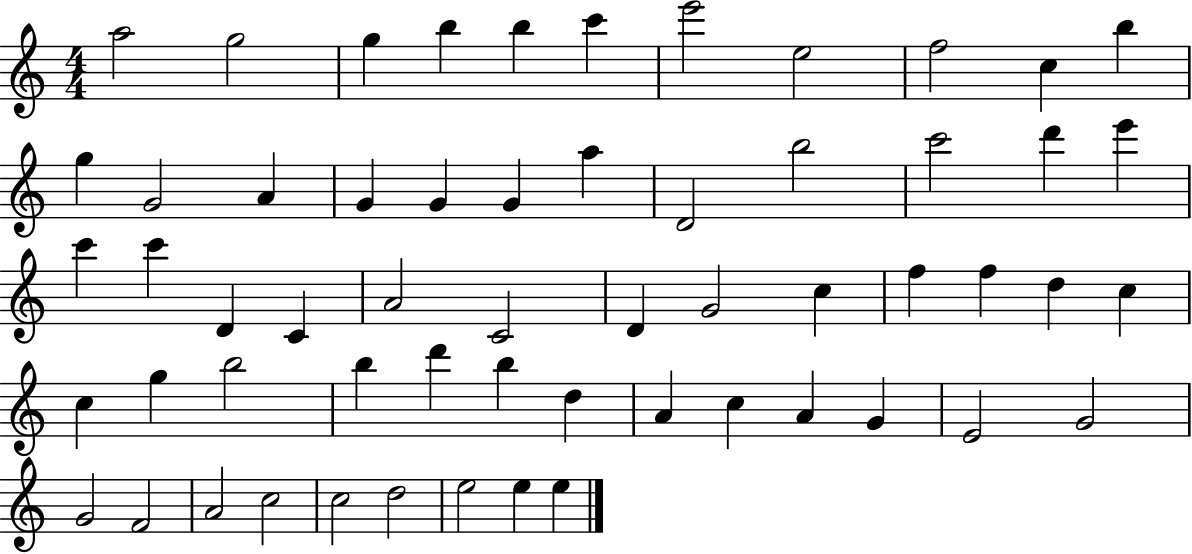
A5/h G5/h G5/q B5/q B5/q C6/q E6/h E5/h F5/h C5/q B5/q G5/q G4/h A4/q G4/q G4/q G4/q A5/q D4/h B5/h C6/h D6/q E6/q C6/q C6/q D4/q C4/q A4/h C4/h D4/q G4/h C5/q F5/q F5/q D5/q C5/q C5/q G5/q B5/h B5/q D6/q B5/q D5/q A4/q C5/q A4/q G4/q E4/h G4/h G4/h F4/h A4/h C5/h C5/h D5/h E5/h E5/q E5/q